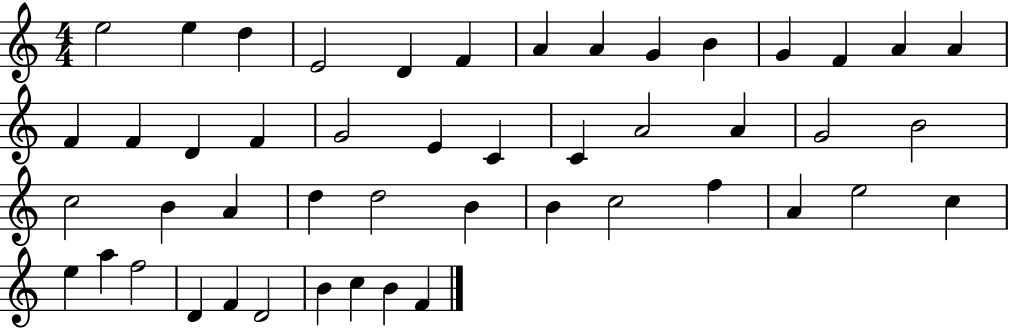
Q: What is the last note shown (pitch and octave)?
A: F4